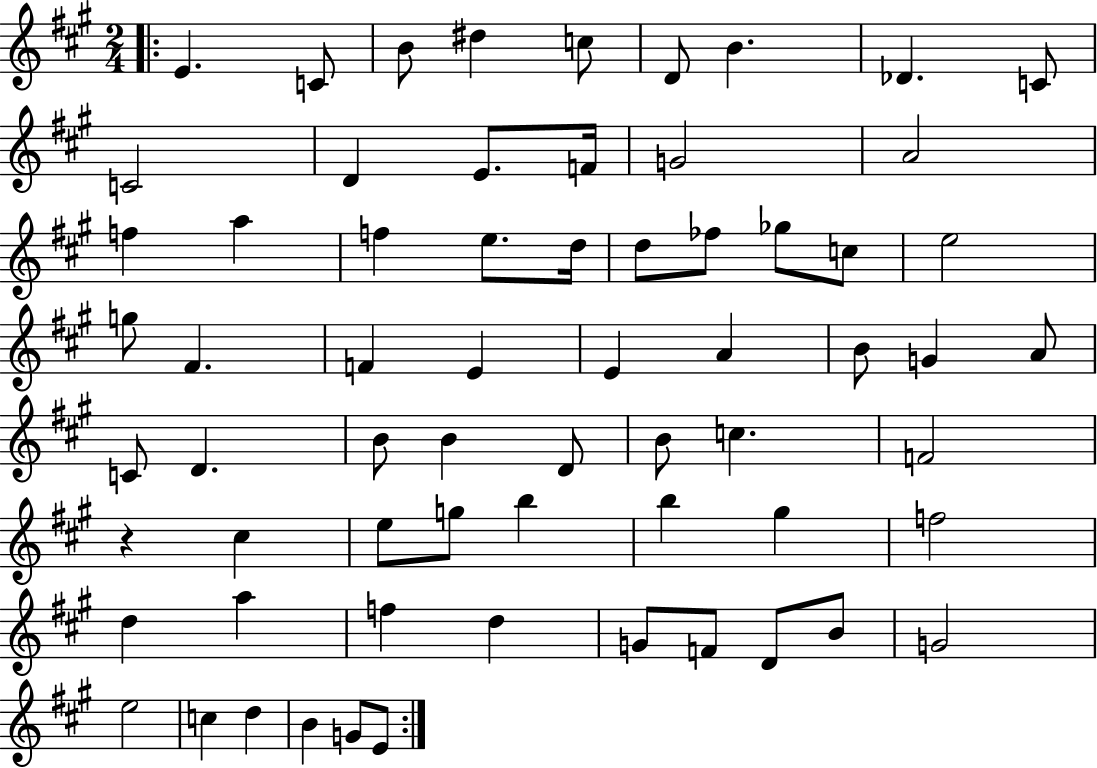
X:1
T:
M:2/4
L:1/8
K:A
|: E3 =C | B ^d2 =c | D B3 | _D3 =C |
=C4 | D2 E3/2 =F/2 | =G4 | A4 |
=f2 a2 | =f2 e3/2 d/2 | d _f _g =c | e4 |
=g F3 | =F2 E2 | E2 A2 | B =G2 A |
=C D3 | B B2 D | B =c3 | =F4 |
z2 c2 | e =g b2 | b2 g2 | =f4 |
d2 a2 | =f2 d2 | =G =F D B | =G4 |
e4 | =c2 d2 | B2 =G E :|